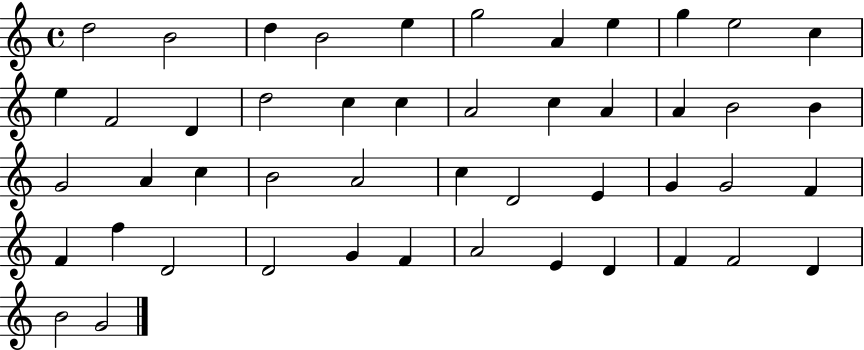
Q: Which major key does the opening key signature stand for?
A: C major